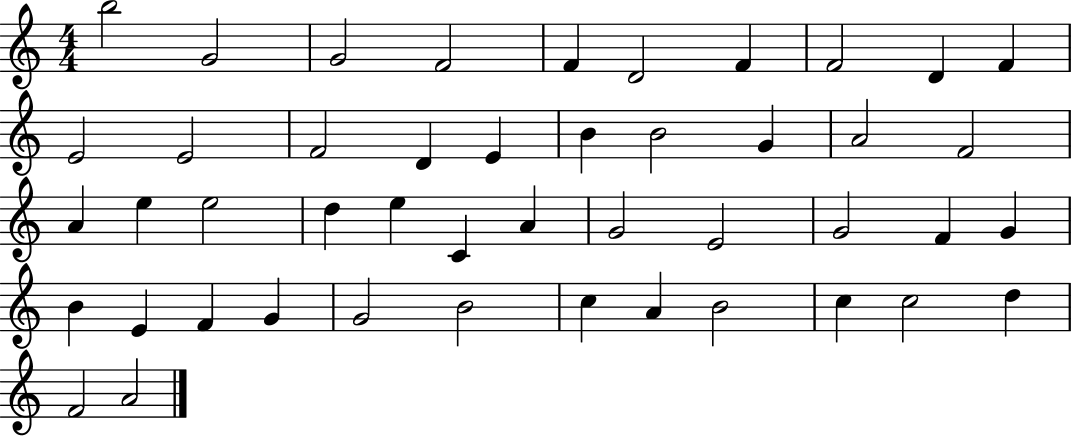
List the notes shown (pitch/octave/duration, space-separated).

B5/h G4/h G4/h F4/h F4/q D4/h F4/q F4/h D4/q F4/q E4/h E4/h F4/h D4/q E4/q B4/q B4/h G4/q A4/h F4/h A4/q E5/q E5/h D5/q E5/q C4/q A4/q G4/h E4/h G4/h F4/q G4/q B4/q E4/q F4/q G4/q G4/h B4/h C5/q A4/q B4/h C5/q C5/h D5/q F4/h A4/h